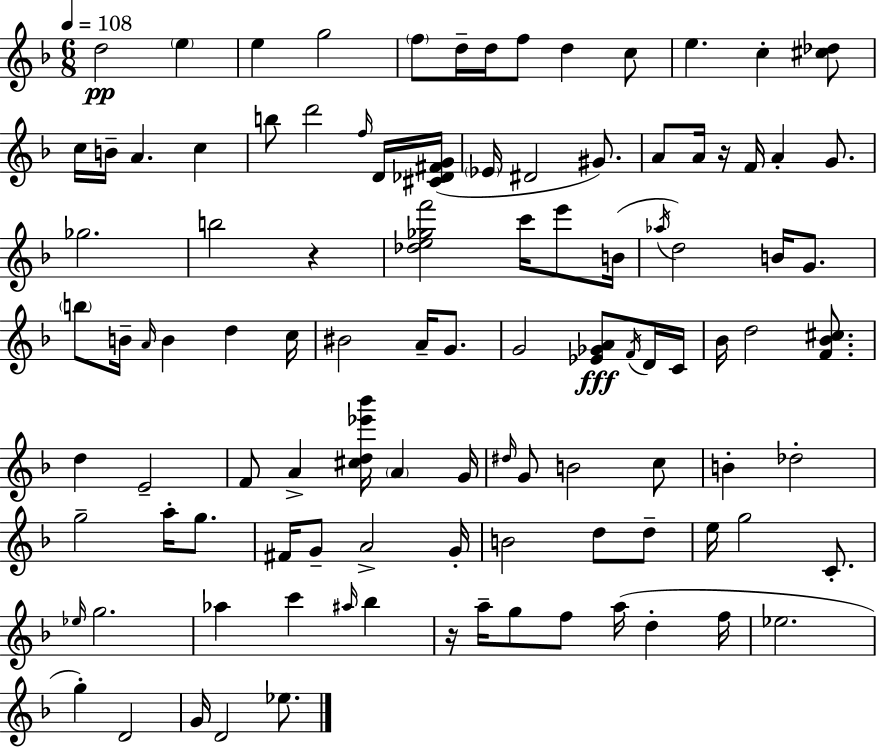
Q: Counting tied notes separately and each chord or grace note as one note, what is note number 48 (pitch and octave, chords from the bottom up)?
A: A4